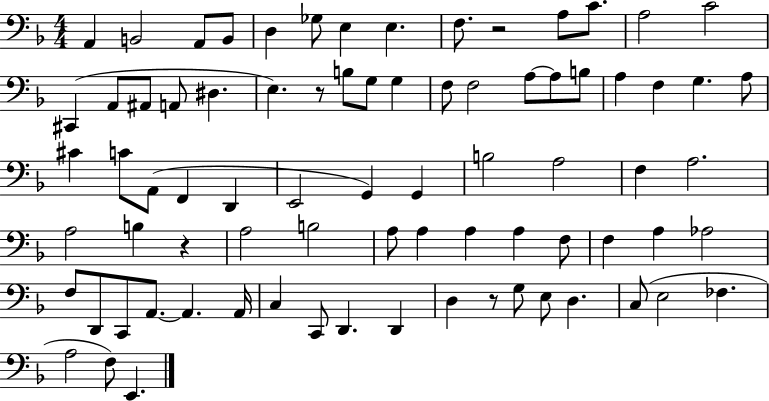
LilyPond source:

{
  \clef bass
  \numericTimeSignature
  \time 4/4
  \key f \major
  a,4 b,2 a,8 b,8 | d4 ges8 e4 e4. | f8. r2 a8 c'8. | a2 c'2 | \break cis,4( a,8 ais,8 a,8 dis4. | e4.) r8 b8 g8 g4 | f8 f2 a8~ a8 b8 | a4 f4 g4. a8 | \break cis'4 c'8 a,8( f,4 d,4 | e,2 g,4) g,4 | b2 a2 | f4 a2. | \break a2 b4 r4 | a2 b2 | a8 a4 a4 a4 f8 | f4 a4 aes2 | \break f8 d,8 c,8 a,8.~ a,4. a,16 | c4 c,8 d,4. d,4 | d4 r8 g8 e8 d4. | c8( e2 fes4. | \break a2 f8) e,4. | \bar "|."
}